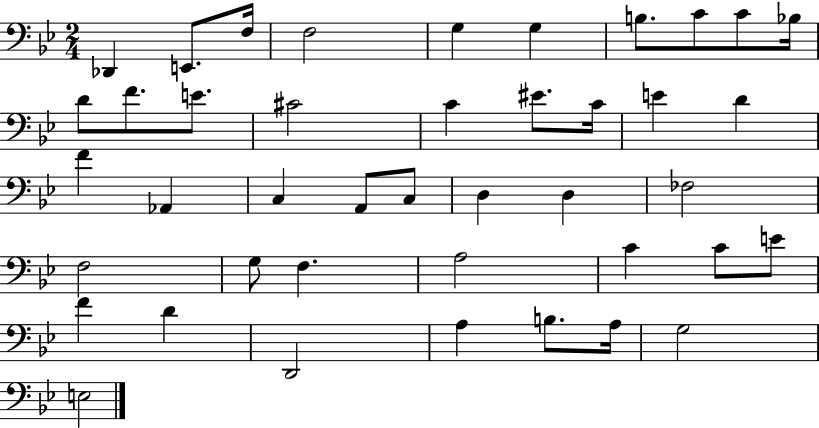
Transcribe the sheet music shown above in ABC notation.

X:1
T:
M:2/4
L:1/8
K:Bb clef=bass
_D,,2 =E,,3/2 F,/2 | F,4 | G,2 G,2 | =B,3/2 C C _B,/2 |
D F3/2 =E3/2 | ^C4 | C2 ^E3/2 C/2 | =E2 D2 |
F2 _A,,2 | C,2 A,, C, | D,2 D,2 | _F,4 |
F,4 | G, F,3 | A,4 | C2 C =E |
F2 D2 | D,,4 | A,2 =B,3/2 A,/2 | G,4 |
=E,4 |]